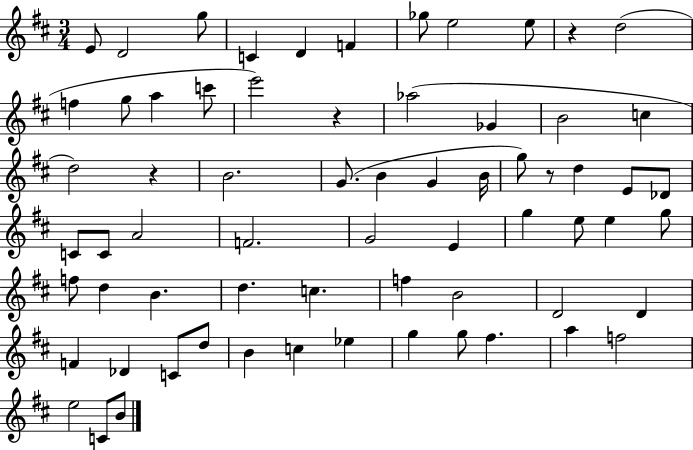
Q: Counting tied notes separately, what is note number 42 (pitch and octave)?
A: B4